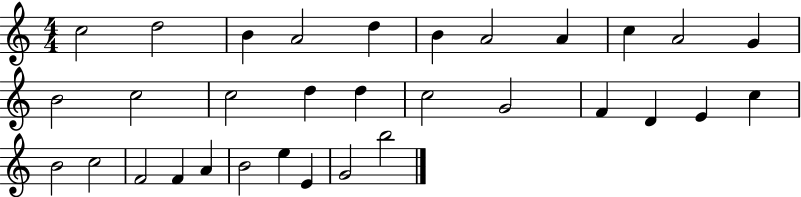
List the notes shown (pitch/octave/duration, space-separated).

C5/h D5/h B4/q A4/h D5/q B4/q A4/h A4/q C5/q A4/h G4/q B4/h C5/h C5/h D5/q D5/q C5/h G4/h F4/q D4/q E4/q C5/q B4/h C5/h F4/h F4/q A4/q B4/h E5/q E4/q G4/h B5/h